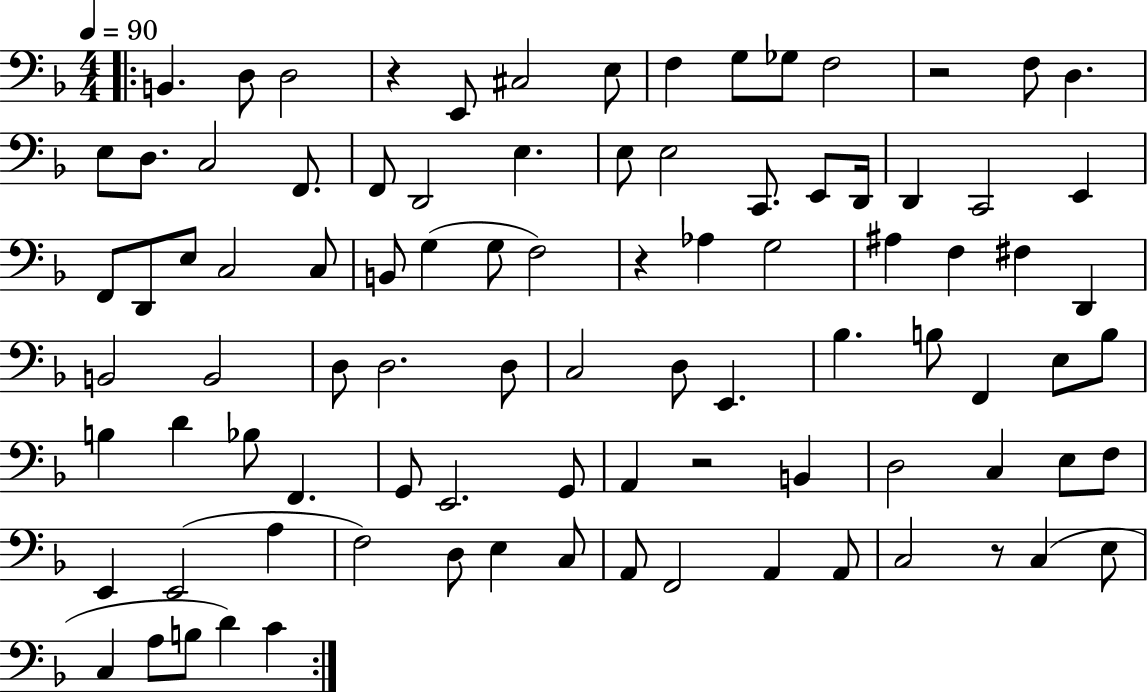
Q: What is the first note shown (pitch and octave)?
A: B2